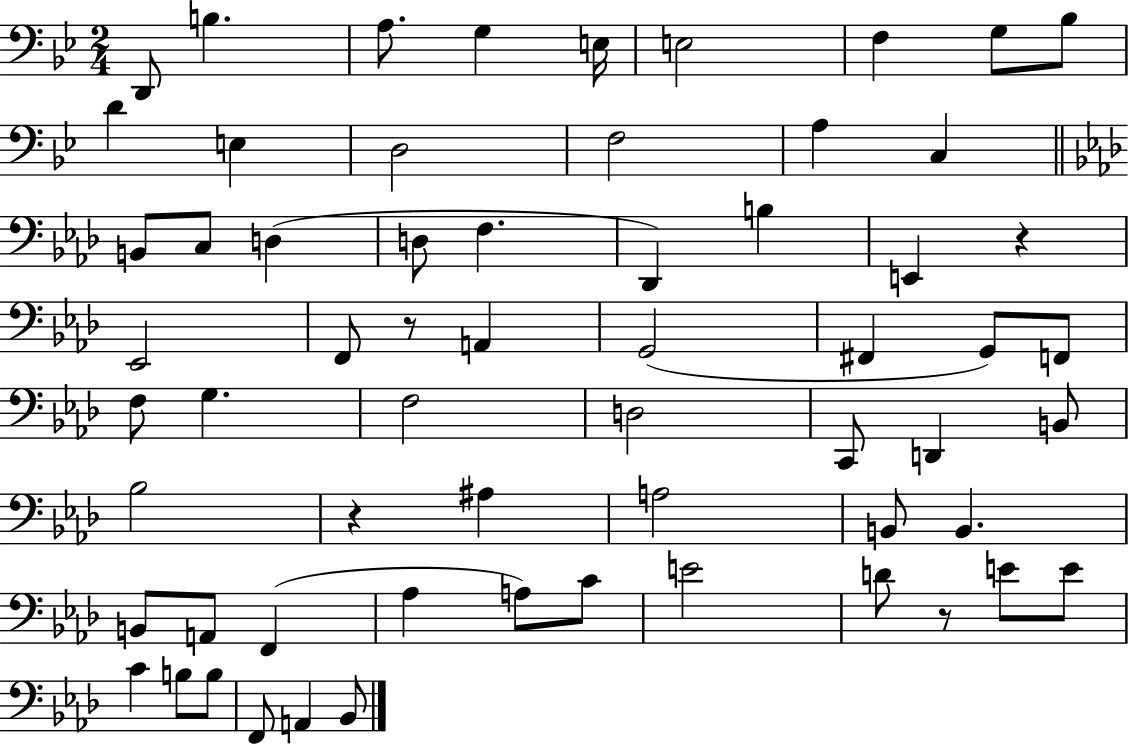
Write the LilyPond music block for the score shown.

{
  \clef bass
  \numericTimeSignature
  \time 2/4
  \key bes \major
  d,8 b4. | a8. g4 e16 | e2 | f4 g8 bes8 | \break d'4 e4 | d2 | f2 | a4 c4 | \break \bar "||" \break \key aes \major b,8 c8 d4( | d8 f4. | des,4) b4 | e,4 r4 | \break ees,2 | f,8 r8 a,4 | g,2( | fis,4 g,8) f,8 | \break f8 g4. | f2 | d2 | c,8 d,4 b,8 | \break bes2 | r4 ais4 | a2 | b,8 b,4. | \break b,8 a,8 f,4( | aes4 a8) c'8 | e'2 | d'8 r8 e'8 e'8 | \break c'4 b8 b8 | f,8 a,4 bes,8 | \bar "|."
}